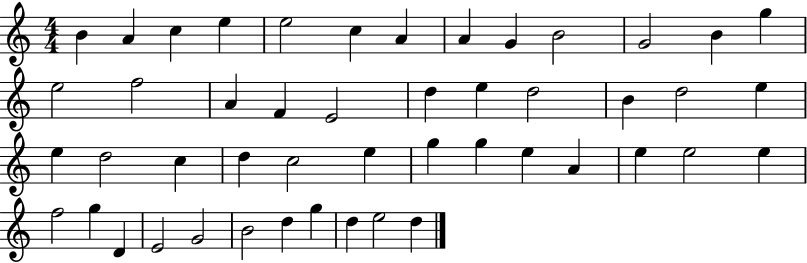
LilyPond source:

{
  \clef treble
  \numericTimeSignature
  \time 4/4
  \key c \major
  b'4 a'4 c''4 e''4 | e''2 c''4 a'4 | a'4 g'4 b'2 | g'2 b'4 g''4 | \break e''2 f''2 | a'4 f'4 e'2 | d''4 e''4 d''2 | b'4 d''2 e''4 | \break e''4 d''2 c''4 | d''4 c''2 e''4 | g''4 g''4 e''4 a'4 | e''4 e''2 e''4 | \break f''2 g''4 d'4 | e'2 g'2 | b'2 d''4 g''4 | d''4 e''2 d''4 | \break \bar "|."
}